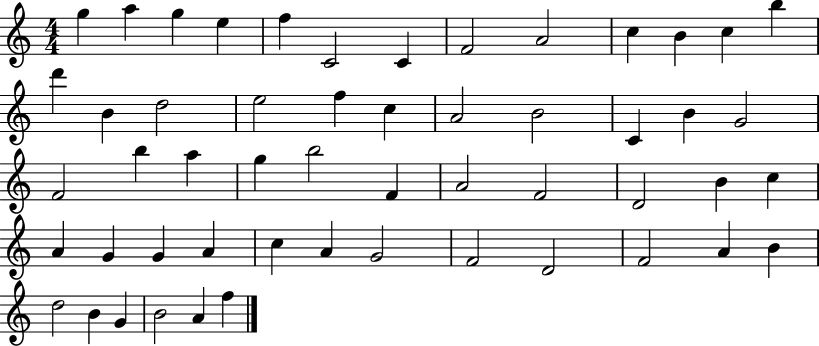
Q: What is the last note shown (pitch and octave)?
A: F5